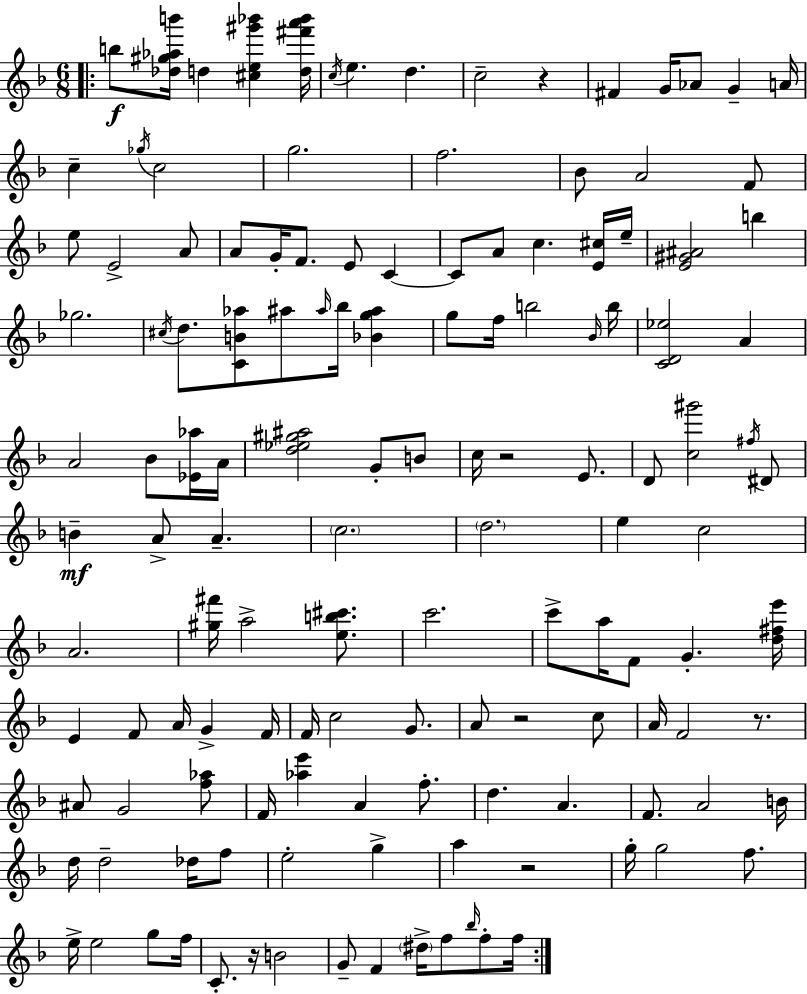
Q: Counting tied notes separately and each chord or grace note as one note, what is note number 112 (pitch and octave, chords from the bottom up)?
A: G5